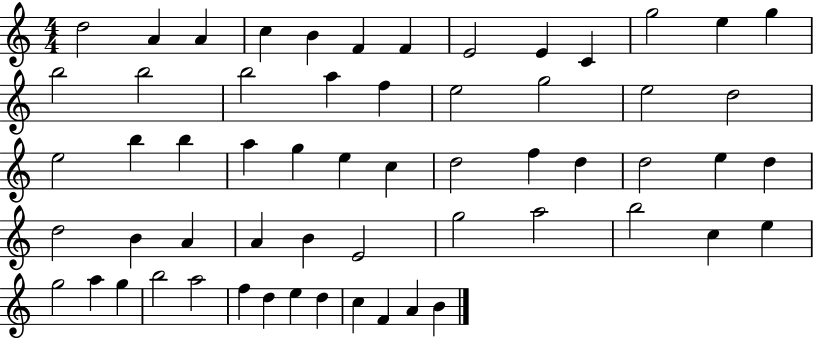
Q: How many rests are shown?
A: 0